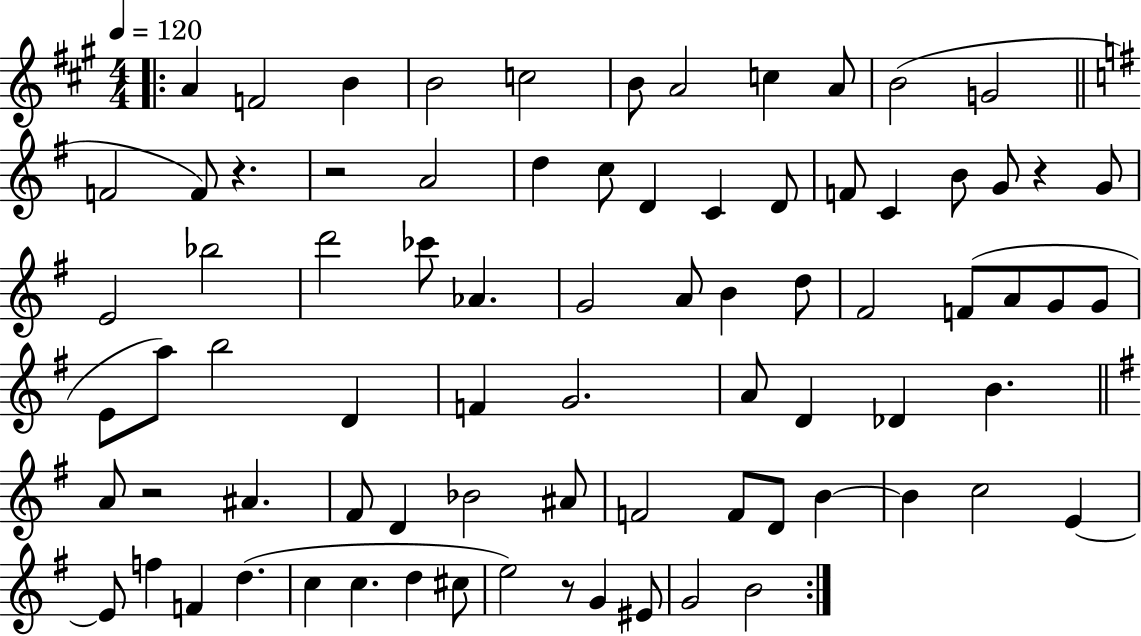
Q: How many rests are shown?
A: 5